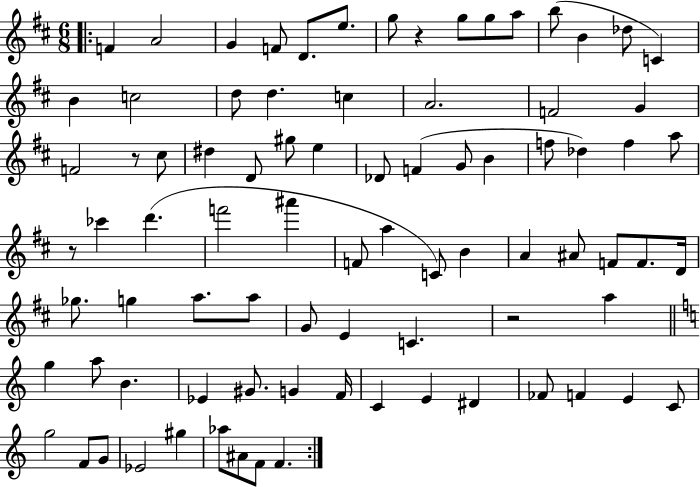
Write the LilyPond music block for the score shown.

{
  \clef treble
  \numericTimeSignature
  \time 6/8
  \key d \major
  \repeat volta 2 { \bar ".|:" f'4 a'2 | g'4 f'8 d'8. e''8. | g''8 r4 g''8 g''8 a''8 | b''8( b'4 des''8 c'4) | \break b'4 c''2 | d''8 d''4. c''4 | a'2. | f'2 g'4 | \break f'2 r8 cis''8 | dis''4 d'8 gis''8 e''4 | des'8 f'4( g'8 b'4 | f''8 des''4) f''4 a''8 | \break r8 ces'''4 d'''4.( | f'''2 ais'''4 | f'8 a''4 c'8) b'4 | a'4 ais'8 f'8 f'8. d'16 | \break ges''8. g''4 a''8. a''8 | g'8 e'4 c'4. | r2 a''4 | \bar "||" \break \key a \minor g''4 a''8 b'4. | ees'4 gis'8. g'4 f'16 | c'4 e'4 dis'4 | fes'8 f'4 e'4 c'8 | \break g''2 f'8 g'8 | ees'2 gis''4 | aes''8 ais'8 f'8 f'4. | }
}